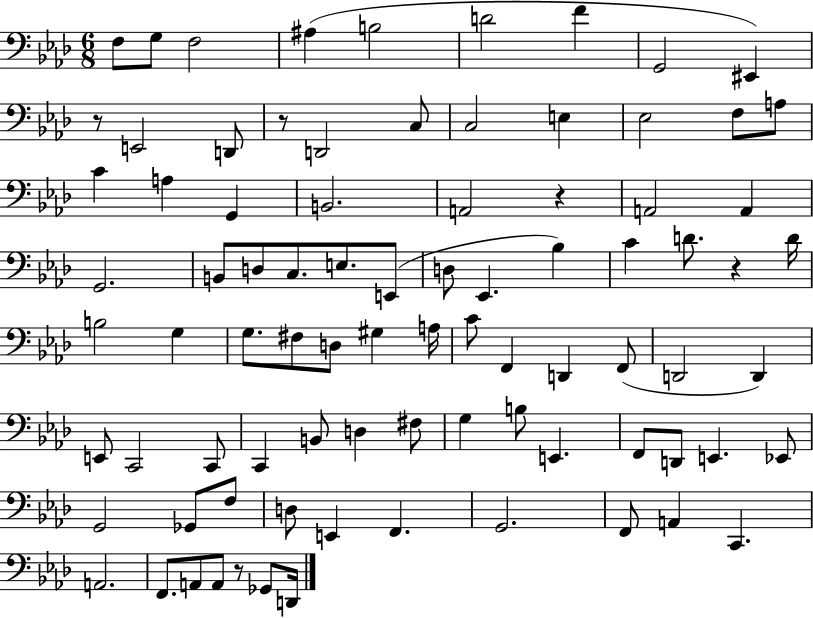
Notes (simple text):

F3/e G3/e F3/h A#3/q B3/h D4/h F4/q G2/h E#2/q R/e E2/h D2/e R/e D2/h C3/e C3/h E3/q Eb3/h F3/e A3/e C4/q A3/q G2/q B2/h. A2/h R/q A2/h A2/q G2/h. B2/e D3/e C3/e. E3/e. E2/e D3/e Eb2/q. Bb3/q C4/q D4/e. R/q D4/s B3/h G3/q G3/e. F#3/e D3/e G#3/q A3/s C4/e F2/q D2/q F2/e D2/h D2/q E2/e C2/h C2/e C2/q B2/e D3/q F#3/e G3/q B3/e E2/q. F2/e D2/e E2/q. Eb2/e G2/h Gb2/e F3/e D3/e E2/q F2/q. G2/h. F2/e A2/q C2/q. A2/h. F2/e. A2/e A2/e R/e Gb2/e D2/s